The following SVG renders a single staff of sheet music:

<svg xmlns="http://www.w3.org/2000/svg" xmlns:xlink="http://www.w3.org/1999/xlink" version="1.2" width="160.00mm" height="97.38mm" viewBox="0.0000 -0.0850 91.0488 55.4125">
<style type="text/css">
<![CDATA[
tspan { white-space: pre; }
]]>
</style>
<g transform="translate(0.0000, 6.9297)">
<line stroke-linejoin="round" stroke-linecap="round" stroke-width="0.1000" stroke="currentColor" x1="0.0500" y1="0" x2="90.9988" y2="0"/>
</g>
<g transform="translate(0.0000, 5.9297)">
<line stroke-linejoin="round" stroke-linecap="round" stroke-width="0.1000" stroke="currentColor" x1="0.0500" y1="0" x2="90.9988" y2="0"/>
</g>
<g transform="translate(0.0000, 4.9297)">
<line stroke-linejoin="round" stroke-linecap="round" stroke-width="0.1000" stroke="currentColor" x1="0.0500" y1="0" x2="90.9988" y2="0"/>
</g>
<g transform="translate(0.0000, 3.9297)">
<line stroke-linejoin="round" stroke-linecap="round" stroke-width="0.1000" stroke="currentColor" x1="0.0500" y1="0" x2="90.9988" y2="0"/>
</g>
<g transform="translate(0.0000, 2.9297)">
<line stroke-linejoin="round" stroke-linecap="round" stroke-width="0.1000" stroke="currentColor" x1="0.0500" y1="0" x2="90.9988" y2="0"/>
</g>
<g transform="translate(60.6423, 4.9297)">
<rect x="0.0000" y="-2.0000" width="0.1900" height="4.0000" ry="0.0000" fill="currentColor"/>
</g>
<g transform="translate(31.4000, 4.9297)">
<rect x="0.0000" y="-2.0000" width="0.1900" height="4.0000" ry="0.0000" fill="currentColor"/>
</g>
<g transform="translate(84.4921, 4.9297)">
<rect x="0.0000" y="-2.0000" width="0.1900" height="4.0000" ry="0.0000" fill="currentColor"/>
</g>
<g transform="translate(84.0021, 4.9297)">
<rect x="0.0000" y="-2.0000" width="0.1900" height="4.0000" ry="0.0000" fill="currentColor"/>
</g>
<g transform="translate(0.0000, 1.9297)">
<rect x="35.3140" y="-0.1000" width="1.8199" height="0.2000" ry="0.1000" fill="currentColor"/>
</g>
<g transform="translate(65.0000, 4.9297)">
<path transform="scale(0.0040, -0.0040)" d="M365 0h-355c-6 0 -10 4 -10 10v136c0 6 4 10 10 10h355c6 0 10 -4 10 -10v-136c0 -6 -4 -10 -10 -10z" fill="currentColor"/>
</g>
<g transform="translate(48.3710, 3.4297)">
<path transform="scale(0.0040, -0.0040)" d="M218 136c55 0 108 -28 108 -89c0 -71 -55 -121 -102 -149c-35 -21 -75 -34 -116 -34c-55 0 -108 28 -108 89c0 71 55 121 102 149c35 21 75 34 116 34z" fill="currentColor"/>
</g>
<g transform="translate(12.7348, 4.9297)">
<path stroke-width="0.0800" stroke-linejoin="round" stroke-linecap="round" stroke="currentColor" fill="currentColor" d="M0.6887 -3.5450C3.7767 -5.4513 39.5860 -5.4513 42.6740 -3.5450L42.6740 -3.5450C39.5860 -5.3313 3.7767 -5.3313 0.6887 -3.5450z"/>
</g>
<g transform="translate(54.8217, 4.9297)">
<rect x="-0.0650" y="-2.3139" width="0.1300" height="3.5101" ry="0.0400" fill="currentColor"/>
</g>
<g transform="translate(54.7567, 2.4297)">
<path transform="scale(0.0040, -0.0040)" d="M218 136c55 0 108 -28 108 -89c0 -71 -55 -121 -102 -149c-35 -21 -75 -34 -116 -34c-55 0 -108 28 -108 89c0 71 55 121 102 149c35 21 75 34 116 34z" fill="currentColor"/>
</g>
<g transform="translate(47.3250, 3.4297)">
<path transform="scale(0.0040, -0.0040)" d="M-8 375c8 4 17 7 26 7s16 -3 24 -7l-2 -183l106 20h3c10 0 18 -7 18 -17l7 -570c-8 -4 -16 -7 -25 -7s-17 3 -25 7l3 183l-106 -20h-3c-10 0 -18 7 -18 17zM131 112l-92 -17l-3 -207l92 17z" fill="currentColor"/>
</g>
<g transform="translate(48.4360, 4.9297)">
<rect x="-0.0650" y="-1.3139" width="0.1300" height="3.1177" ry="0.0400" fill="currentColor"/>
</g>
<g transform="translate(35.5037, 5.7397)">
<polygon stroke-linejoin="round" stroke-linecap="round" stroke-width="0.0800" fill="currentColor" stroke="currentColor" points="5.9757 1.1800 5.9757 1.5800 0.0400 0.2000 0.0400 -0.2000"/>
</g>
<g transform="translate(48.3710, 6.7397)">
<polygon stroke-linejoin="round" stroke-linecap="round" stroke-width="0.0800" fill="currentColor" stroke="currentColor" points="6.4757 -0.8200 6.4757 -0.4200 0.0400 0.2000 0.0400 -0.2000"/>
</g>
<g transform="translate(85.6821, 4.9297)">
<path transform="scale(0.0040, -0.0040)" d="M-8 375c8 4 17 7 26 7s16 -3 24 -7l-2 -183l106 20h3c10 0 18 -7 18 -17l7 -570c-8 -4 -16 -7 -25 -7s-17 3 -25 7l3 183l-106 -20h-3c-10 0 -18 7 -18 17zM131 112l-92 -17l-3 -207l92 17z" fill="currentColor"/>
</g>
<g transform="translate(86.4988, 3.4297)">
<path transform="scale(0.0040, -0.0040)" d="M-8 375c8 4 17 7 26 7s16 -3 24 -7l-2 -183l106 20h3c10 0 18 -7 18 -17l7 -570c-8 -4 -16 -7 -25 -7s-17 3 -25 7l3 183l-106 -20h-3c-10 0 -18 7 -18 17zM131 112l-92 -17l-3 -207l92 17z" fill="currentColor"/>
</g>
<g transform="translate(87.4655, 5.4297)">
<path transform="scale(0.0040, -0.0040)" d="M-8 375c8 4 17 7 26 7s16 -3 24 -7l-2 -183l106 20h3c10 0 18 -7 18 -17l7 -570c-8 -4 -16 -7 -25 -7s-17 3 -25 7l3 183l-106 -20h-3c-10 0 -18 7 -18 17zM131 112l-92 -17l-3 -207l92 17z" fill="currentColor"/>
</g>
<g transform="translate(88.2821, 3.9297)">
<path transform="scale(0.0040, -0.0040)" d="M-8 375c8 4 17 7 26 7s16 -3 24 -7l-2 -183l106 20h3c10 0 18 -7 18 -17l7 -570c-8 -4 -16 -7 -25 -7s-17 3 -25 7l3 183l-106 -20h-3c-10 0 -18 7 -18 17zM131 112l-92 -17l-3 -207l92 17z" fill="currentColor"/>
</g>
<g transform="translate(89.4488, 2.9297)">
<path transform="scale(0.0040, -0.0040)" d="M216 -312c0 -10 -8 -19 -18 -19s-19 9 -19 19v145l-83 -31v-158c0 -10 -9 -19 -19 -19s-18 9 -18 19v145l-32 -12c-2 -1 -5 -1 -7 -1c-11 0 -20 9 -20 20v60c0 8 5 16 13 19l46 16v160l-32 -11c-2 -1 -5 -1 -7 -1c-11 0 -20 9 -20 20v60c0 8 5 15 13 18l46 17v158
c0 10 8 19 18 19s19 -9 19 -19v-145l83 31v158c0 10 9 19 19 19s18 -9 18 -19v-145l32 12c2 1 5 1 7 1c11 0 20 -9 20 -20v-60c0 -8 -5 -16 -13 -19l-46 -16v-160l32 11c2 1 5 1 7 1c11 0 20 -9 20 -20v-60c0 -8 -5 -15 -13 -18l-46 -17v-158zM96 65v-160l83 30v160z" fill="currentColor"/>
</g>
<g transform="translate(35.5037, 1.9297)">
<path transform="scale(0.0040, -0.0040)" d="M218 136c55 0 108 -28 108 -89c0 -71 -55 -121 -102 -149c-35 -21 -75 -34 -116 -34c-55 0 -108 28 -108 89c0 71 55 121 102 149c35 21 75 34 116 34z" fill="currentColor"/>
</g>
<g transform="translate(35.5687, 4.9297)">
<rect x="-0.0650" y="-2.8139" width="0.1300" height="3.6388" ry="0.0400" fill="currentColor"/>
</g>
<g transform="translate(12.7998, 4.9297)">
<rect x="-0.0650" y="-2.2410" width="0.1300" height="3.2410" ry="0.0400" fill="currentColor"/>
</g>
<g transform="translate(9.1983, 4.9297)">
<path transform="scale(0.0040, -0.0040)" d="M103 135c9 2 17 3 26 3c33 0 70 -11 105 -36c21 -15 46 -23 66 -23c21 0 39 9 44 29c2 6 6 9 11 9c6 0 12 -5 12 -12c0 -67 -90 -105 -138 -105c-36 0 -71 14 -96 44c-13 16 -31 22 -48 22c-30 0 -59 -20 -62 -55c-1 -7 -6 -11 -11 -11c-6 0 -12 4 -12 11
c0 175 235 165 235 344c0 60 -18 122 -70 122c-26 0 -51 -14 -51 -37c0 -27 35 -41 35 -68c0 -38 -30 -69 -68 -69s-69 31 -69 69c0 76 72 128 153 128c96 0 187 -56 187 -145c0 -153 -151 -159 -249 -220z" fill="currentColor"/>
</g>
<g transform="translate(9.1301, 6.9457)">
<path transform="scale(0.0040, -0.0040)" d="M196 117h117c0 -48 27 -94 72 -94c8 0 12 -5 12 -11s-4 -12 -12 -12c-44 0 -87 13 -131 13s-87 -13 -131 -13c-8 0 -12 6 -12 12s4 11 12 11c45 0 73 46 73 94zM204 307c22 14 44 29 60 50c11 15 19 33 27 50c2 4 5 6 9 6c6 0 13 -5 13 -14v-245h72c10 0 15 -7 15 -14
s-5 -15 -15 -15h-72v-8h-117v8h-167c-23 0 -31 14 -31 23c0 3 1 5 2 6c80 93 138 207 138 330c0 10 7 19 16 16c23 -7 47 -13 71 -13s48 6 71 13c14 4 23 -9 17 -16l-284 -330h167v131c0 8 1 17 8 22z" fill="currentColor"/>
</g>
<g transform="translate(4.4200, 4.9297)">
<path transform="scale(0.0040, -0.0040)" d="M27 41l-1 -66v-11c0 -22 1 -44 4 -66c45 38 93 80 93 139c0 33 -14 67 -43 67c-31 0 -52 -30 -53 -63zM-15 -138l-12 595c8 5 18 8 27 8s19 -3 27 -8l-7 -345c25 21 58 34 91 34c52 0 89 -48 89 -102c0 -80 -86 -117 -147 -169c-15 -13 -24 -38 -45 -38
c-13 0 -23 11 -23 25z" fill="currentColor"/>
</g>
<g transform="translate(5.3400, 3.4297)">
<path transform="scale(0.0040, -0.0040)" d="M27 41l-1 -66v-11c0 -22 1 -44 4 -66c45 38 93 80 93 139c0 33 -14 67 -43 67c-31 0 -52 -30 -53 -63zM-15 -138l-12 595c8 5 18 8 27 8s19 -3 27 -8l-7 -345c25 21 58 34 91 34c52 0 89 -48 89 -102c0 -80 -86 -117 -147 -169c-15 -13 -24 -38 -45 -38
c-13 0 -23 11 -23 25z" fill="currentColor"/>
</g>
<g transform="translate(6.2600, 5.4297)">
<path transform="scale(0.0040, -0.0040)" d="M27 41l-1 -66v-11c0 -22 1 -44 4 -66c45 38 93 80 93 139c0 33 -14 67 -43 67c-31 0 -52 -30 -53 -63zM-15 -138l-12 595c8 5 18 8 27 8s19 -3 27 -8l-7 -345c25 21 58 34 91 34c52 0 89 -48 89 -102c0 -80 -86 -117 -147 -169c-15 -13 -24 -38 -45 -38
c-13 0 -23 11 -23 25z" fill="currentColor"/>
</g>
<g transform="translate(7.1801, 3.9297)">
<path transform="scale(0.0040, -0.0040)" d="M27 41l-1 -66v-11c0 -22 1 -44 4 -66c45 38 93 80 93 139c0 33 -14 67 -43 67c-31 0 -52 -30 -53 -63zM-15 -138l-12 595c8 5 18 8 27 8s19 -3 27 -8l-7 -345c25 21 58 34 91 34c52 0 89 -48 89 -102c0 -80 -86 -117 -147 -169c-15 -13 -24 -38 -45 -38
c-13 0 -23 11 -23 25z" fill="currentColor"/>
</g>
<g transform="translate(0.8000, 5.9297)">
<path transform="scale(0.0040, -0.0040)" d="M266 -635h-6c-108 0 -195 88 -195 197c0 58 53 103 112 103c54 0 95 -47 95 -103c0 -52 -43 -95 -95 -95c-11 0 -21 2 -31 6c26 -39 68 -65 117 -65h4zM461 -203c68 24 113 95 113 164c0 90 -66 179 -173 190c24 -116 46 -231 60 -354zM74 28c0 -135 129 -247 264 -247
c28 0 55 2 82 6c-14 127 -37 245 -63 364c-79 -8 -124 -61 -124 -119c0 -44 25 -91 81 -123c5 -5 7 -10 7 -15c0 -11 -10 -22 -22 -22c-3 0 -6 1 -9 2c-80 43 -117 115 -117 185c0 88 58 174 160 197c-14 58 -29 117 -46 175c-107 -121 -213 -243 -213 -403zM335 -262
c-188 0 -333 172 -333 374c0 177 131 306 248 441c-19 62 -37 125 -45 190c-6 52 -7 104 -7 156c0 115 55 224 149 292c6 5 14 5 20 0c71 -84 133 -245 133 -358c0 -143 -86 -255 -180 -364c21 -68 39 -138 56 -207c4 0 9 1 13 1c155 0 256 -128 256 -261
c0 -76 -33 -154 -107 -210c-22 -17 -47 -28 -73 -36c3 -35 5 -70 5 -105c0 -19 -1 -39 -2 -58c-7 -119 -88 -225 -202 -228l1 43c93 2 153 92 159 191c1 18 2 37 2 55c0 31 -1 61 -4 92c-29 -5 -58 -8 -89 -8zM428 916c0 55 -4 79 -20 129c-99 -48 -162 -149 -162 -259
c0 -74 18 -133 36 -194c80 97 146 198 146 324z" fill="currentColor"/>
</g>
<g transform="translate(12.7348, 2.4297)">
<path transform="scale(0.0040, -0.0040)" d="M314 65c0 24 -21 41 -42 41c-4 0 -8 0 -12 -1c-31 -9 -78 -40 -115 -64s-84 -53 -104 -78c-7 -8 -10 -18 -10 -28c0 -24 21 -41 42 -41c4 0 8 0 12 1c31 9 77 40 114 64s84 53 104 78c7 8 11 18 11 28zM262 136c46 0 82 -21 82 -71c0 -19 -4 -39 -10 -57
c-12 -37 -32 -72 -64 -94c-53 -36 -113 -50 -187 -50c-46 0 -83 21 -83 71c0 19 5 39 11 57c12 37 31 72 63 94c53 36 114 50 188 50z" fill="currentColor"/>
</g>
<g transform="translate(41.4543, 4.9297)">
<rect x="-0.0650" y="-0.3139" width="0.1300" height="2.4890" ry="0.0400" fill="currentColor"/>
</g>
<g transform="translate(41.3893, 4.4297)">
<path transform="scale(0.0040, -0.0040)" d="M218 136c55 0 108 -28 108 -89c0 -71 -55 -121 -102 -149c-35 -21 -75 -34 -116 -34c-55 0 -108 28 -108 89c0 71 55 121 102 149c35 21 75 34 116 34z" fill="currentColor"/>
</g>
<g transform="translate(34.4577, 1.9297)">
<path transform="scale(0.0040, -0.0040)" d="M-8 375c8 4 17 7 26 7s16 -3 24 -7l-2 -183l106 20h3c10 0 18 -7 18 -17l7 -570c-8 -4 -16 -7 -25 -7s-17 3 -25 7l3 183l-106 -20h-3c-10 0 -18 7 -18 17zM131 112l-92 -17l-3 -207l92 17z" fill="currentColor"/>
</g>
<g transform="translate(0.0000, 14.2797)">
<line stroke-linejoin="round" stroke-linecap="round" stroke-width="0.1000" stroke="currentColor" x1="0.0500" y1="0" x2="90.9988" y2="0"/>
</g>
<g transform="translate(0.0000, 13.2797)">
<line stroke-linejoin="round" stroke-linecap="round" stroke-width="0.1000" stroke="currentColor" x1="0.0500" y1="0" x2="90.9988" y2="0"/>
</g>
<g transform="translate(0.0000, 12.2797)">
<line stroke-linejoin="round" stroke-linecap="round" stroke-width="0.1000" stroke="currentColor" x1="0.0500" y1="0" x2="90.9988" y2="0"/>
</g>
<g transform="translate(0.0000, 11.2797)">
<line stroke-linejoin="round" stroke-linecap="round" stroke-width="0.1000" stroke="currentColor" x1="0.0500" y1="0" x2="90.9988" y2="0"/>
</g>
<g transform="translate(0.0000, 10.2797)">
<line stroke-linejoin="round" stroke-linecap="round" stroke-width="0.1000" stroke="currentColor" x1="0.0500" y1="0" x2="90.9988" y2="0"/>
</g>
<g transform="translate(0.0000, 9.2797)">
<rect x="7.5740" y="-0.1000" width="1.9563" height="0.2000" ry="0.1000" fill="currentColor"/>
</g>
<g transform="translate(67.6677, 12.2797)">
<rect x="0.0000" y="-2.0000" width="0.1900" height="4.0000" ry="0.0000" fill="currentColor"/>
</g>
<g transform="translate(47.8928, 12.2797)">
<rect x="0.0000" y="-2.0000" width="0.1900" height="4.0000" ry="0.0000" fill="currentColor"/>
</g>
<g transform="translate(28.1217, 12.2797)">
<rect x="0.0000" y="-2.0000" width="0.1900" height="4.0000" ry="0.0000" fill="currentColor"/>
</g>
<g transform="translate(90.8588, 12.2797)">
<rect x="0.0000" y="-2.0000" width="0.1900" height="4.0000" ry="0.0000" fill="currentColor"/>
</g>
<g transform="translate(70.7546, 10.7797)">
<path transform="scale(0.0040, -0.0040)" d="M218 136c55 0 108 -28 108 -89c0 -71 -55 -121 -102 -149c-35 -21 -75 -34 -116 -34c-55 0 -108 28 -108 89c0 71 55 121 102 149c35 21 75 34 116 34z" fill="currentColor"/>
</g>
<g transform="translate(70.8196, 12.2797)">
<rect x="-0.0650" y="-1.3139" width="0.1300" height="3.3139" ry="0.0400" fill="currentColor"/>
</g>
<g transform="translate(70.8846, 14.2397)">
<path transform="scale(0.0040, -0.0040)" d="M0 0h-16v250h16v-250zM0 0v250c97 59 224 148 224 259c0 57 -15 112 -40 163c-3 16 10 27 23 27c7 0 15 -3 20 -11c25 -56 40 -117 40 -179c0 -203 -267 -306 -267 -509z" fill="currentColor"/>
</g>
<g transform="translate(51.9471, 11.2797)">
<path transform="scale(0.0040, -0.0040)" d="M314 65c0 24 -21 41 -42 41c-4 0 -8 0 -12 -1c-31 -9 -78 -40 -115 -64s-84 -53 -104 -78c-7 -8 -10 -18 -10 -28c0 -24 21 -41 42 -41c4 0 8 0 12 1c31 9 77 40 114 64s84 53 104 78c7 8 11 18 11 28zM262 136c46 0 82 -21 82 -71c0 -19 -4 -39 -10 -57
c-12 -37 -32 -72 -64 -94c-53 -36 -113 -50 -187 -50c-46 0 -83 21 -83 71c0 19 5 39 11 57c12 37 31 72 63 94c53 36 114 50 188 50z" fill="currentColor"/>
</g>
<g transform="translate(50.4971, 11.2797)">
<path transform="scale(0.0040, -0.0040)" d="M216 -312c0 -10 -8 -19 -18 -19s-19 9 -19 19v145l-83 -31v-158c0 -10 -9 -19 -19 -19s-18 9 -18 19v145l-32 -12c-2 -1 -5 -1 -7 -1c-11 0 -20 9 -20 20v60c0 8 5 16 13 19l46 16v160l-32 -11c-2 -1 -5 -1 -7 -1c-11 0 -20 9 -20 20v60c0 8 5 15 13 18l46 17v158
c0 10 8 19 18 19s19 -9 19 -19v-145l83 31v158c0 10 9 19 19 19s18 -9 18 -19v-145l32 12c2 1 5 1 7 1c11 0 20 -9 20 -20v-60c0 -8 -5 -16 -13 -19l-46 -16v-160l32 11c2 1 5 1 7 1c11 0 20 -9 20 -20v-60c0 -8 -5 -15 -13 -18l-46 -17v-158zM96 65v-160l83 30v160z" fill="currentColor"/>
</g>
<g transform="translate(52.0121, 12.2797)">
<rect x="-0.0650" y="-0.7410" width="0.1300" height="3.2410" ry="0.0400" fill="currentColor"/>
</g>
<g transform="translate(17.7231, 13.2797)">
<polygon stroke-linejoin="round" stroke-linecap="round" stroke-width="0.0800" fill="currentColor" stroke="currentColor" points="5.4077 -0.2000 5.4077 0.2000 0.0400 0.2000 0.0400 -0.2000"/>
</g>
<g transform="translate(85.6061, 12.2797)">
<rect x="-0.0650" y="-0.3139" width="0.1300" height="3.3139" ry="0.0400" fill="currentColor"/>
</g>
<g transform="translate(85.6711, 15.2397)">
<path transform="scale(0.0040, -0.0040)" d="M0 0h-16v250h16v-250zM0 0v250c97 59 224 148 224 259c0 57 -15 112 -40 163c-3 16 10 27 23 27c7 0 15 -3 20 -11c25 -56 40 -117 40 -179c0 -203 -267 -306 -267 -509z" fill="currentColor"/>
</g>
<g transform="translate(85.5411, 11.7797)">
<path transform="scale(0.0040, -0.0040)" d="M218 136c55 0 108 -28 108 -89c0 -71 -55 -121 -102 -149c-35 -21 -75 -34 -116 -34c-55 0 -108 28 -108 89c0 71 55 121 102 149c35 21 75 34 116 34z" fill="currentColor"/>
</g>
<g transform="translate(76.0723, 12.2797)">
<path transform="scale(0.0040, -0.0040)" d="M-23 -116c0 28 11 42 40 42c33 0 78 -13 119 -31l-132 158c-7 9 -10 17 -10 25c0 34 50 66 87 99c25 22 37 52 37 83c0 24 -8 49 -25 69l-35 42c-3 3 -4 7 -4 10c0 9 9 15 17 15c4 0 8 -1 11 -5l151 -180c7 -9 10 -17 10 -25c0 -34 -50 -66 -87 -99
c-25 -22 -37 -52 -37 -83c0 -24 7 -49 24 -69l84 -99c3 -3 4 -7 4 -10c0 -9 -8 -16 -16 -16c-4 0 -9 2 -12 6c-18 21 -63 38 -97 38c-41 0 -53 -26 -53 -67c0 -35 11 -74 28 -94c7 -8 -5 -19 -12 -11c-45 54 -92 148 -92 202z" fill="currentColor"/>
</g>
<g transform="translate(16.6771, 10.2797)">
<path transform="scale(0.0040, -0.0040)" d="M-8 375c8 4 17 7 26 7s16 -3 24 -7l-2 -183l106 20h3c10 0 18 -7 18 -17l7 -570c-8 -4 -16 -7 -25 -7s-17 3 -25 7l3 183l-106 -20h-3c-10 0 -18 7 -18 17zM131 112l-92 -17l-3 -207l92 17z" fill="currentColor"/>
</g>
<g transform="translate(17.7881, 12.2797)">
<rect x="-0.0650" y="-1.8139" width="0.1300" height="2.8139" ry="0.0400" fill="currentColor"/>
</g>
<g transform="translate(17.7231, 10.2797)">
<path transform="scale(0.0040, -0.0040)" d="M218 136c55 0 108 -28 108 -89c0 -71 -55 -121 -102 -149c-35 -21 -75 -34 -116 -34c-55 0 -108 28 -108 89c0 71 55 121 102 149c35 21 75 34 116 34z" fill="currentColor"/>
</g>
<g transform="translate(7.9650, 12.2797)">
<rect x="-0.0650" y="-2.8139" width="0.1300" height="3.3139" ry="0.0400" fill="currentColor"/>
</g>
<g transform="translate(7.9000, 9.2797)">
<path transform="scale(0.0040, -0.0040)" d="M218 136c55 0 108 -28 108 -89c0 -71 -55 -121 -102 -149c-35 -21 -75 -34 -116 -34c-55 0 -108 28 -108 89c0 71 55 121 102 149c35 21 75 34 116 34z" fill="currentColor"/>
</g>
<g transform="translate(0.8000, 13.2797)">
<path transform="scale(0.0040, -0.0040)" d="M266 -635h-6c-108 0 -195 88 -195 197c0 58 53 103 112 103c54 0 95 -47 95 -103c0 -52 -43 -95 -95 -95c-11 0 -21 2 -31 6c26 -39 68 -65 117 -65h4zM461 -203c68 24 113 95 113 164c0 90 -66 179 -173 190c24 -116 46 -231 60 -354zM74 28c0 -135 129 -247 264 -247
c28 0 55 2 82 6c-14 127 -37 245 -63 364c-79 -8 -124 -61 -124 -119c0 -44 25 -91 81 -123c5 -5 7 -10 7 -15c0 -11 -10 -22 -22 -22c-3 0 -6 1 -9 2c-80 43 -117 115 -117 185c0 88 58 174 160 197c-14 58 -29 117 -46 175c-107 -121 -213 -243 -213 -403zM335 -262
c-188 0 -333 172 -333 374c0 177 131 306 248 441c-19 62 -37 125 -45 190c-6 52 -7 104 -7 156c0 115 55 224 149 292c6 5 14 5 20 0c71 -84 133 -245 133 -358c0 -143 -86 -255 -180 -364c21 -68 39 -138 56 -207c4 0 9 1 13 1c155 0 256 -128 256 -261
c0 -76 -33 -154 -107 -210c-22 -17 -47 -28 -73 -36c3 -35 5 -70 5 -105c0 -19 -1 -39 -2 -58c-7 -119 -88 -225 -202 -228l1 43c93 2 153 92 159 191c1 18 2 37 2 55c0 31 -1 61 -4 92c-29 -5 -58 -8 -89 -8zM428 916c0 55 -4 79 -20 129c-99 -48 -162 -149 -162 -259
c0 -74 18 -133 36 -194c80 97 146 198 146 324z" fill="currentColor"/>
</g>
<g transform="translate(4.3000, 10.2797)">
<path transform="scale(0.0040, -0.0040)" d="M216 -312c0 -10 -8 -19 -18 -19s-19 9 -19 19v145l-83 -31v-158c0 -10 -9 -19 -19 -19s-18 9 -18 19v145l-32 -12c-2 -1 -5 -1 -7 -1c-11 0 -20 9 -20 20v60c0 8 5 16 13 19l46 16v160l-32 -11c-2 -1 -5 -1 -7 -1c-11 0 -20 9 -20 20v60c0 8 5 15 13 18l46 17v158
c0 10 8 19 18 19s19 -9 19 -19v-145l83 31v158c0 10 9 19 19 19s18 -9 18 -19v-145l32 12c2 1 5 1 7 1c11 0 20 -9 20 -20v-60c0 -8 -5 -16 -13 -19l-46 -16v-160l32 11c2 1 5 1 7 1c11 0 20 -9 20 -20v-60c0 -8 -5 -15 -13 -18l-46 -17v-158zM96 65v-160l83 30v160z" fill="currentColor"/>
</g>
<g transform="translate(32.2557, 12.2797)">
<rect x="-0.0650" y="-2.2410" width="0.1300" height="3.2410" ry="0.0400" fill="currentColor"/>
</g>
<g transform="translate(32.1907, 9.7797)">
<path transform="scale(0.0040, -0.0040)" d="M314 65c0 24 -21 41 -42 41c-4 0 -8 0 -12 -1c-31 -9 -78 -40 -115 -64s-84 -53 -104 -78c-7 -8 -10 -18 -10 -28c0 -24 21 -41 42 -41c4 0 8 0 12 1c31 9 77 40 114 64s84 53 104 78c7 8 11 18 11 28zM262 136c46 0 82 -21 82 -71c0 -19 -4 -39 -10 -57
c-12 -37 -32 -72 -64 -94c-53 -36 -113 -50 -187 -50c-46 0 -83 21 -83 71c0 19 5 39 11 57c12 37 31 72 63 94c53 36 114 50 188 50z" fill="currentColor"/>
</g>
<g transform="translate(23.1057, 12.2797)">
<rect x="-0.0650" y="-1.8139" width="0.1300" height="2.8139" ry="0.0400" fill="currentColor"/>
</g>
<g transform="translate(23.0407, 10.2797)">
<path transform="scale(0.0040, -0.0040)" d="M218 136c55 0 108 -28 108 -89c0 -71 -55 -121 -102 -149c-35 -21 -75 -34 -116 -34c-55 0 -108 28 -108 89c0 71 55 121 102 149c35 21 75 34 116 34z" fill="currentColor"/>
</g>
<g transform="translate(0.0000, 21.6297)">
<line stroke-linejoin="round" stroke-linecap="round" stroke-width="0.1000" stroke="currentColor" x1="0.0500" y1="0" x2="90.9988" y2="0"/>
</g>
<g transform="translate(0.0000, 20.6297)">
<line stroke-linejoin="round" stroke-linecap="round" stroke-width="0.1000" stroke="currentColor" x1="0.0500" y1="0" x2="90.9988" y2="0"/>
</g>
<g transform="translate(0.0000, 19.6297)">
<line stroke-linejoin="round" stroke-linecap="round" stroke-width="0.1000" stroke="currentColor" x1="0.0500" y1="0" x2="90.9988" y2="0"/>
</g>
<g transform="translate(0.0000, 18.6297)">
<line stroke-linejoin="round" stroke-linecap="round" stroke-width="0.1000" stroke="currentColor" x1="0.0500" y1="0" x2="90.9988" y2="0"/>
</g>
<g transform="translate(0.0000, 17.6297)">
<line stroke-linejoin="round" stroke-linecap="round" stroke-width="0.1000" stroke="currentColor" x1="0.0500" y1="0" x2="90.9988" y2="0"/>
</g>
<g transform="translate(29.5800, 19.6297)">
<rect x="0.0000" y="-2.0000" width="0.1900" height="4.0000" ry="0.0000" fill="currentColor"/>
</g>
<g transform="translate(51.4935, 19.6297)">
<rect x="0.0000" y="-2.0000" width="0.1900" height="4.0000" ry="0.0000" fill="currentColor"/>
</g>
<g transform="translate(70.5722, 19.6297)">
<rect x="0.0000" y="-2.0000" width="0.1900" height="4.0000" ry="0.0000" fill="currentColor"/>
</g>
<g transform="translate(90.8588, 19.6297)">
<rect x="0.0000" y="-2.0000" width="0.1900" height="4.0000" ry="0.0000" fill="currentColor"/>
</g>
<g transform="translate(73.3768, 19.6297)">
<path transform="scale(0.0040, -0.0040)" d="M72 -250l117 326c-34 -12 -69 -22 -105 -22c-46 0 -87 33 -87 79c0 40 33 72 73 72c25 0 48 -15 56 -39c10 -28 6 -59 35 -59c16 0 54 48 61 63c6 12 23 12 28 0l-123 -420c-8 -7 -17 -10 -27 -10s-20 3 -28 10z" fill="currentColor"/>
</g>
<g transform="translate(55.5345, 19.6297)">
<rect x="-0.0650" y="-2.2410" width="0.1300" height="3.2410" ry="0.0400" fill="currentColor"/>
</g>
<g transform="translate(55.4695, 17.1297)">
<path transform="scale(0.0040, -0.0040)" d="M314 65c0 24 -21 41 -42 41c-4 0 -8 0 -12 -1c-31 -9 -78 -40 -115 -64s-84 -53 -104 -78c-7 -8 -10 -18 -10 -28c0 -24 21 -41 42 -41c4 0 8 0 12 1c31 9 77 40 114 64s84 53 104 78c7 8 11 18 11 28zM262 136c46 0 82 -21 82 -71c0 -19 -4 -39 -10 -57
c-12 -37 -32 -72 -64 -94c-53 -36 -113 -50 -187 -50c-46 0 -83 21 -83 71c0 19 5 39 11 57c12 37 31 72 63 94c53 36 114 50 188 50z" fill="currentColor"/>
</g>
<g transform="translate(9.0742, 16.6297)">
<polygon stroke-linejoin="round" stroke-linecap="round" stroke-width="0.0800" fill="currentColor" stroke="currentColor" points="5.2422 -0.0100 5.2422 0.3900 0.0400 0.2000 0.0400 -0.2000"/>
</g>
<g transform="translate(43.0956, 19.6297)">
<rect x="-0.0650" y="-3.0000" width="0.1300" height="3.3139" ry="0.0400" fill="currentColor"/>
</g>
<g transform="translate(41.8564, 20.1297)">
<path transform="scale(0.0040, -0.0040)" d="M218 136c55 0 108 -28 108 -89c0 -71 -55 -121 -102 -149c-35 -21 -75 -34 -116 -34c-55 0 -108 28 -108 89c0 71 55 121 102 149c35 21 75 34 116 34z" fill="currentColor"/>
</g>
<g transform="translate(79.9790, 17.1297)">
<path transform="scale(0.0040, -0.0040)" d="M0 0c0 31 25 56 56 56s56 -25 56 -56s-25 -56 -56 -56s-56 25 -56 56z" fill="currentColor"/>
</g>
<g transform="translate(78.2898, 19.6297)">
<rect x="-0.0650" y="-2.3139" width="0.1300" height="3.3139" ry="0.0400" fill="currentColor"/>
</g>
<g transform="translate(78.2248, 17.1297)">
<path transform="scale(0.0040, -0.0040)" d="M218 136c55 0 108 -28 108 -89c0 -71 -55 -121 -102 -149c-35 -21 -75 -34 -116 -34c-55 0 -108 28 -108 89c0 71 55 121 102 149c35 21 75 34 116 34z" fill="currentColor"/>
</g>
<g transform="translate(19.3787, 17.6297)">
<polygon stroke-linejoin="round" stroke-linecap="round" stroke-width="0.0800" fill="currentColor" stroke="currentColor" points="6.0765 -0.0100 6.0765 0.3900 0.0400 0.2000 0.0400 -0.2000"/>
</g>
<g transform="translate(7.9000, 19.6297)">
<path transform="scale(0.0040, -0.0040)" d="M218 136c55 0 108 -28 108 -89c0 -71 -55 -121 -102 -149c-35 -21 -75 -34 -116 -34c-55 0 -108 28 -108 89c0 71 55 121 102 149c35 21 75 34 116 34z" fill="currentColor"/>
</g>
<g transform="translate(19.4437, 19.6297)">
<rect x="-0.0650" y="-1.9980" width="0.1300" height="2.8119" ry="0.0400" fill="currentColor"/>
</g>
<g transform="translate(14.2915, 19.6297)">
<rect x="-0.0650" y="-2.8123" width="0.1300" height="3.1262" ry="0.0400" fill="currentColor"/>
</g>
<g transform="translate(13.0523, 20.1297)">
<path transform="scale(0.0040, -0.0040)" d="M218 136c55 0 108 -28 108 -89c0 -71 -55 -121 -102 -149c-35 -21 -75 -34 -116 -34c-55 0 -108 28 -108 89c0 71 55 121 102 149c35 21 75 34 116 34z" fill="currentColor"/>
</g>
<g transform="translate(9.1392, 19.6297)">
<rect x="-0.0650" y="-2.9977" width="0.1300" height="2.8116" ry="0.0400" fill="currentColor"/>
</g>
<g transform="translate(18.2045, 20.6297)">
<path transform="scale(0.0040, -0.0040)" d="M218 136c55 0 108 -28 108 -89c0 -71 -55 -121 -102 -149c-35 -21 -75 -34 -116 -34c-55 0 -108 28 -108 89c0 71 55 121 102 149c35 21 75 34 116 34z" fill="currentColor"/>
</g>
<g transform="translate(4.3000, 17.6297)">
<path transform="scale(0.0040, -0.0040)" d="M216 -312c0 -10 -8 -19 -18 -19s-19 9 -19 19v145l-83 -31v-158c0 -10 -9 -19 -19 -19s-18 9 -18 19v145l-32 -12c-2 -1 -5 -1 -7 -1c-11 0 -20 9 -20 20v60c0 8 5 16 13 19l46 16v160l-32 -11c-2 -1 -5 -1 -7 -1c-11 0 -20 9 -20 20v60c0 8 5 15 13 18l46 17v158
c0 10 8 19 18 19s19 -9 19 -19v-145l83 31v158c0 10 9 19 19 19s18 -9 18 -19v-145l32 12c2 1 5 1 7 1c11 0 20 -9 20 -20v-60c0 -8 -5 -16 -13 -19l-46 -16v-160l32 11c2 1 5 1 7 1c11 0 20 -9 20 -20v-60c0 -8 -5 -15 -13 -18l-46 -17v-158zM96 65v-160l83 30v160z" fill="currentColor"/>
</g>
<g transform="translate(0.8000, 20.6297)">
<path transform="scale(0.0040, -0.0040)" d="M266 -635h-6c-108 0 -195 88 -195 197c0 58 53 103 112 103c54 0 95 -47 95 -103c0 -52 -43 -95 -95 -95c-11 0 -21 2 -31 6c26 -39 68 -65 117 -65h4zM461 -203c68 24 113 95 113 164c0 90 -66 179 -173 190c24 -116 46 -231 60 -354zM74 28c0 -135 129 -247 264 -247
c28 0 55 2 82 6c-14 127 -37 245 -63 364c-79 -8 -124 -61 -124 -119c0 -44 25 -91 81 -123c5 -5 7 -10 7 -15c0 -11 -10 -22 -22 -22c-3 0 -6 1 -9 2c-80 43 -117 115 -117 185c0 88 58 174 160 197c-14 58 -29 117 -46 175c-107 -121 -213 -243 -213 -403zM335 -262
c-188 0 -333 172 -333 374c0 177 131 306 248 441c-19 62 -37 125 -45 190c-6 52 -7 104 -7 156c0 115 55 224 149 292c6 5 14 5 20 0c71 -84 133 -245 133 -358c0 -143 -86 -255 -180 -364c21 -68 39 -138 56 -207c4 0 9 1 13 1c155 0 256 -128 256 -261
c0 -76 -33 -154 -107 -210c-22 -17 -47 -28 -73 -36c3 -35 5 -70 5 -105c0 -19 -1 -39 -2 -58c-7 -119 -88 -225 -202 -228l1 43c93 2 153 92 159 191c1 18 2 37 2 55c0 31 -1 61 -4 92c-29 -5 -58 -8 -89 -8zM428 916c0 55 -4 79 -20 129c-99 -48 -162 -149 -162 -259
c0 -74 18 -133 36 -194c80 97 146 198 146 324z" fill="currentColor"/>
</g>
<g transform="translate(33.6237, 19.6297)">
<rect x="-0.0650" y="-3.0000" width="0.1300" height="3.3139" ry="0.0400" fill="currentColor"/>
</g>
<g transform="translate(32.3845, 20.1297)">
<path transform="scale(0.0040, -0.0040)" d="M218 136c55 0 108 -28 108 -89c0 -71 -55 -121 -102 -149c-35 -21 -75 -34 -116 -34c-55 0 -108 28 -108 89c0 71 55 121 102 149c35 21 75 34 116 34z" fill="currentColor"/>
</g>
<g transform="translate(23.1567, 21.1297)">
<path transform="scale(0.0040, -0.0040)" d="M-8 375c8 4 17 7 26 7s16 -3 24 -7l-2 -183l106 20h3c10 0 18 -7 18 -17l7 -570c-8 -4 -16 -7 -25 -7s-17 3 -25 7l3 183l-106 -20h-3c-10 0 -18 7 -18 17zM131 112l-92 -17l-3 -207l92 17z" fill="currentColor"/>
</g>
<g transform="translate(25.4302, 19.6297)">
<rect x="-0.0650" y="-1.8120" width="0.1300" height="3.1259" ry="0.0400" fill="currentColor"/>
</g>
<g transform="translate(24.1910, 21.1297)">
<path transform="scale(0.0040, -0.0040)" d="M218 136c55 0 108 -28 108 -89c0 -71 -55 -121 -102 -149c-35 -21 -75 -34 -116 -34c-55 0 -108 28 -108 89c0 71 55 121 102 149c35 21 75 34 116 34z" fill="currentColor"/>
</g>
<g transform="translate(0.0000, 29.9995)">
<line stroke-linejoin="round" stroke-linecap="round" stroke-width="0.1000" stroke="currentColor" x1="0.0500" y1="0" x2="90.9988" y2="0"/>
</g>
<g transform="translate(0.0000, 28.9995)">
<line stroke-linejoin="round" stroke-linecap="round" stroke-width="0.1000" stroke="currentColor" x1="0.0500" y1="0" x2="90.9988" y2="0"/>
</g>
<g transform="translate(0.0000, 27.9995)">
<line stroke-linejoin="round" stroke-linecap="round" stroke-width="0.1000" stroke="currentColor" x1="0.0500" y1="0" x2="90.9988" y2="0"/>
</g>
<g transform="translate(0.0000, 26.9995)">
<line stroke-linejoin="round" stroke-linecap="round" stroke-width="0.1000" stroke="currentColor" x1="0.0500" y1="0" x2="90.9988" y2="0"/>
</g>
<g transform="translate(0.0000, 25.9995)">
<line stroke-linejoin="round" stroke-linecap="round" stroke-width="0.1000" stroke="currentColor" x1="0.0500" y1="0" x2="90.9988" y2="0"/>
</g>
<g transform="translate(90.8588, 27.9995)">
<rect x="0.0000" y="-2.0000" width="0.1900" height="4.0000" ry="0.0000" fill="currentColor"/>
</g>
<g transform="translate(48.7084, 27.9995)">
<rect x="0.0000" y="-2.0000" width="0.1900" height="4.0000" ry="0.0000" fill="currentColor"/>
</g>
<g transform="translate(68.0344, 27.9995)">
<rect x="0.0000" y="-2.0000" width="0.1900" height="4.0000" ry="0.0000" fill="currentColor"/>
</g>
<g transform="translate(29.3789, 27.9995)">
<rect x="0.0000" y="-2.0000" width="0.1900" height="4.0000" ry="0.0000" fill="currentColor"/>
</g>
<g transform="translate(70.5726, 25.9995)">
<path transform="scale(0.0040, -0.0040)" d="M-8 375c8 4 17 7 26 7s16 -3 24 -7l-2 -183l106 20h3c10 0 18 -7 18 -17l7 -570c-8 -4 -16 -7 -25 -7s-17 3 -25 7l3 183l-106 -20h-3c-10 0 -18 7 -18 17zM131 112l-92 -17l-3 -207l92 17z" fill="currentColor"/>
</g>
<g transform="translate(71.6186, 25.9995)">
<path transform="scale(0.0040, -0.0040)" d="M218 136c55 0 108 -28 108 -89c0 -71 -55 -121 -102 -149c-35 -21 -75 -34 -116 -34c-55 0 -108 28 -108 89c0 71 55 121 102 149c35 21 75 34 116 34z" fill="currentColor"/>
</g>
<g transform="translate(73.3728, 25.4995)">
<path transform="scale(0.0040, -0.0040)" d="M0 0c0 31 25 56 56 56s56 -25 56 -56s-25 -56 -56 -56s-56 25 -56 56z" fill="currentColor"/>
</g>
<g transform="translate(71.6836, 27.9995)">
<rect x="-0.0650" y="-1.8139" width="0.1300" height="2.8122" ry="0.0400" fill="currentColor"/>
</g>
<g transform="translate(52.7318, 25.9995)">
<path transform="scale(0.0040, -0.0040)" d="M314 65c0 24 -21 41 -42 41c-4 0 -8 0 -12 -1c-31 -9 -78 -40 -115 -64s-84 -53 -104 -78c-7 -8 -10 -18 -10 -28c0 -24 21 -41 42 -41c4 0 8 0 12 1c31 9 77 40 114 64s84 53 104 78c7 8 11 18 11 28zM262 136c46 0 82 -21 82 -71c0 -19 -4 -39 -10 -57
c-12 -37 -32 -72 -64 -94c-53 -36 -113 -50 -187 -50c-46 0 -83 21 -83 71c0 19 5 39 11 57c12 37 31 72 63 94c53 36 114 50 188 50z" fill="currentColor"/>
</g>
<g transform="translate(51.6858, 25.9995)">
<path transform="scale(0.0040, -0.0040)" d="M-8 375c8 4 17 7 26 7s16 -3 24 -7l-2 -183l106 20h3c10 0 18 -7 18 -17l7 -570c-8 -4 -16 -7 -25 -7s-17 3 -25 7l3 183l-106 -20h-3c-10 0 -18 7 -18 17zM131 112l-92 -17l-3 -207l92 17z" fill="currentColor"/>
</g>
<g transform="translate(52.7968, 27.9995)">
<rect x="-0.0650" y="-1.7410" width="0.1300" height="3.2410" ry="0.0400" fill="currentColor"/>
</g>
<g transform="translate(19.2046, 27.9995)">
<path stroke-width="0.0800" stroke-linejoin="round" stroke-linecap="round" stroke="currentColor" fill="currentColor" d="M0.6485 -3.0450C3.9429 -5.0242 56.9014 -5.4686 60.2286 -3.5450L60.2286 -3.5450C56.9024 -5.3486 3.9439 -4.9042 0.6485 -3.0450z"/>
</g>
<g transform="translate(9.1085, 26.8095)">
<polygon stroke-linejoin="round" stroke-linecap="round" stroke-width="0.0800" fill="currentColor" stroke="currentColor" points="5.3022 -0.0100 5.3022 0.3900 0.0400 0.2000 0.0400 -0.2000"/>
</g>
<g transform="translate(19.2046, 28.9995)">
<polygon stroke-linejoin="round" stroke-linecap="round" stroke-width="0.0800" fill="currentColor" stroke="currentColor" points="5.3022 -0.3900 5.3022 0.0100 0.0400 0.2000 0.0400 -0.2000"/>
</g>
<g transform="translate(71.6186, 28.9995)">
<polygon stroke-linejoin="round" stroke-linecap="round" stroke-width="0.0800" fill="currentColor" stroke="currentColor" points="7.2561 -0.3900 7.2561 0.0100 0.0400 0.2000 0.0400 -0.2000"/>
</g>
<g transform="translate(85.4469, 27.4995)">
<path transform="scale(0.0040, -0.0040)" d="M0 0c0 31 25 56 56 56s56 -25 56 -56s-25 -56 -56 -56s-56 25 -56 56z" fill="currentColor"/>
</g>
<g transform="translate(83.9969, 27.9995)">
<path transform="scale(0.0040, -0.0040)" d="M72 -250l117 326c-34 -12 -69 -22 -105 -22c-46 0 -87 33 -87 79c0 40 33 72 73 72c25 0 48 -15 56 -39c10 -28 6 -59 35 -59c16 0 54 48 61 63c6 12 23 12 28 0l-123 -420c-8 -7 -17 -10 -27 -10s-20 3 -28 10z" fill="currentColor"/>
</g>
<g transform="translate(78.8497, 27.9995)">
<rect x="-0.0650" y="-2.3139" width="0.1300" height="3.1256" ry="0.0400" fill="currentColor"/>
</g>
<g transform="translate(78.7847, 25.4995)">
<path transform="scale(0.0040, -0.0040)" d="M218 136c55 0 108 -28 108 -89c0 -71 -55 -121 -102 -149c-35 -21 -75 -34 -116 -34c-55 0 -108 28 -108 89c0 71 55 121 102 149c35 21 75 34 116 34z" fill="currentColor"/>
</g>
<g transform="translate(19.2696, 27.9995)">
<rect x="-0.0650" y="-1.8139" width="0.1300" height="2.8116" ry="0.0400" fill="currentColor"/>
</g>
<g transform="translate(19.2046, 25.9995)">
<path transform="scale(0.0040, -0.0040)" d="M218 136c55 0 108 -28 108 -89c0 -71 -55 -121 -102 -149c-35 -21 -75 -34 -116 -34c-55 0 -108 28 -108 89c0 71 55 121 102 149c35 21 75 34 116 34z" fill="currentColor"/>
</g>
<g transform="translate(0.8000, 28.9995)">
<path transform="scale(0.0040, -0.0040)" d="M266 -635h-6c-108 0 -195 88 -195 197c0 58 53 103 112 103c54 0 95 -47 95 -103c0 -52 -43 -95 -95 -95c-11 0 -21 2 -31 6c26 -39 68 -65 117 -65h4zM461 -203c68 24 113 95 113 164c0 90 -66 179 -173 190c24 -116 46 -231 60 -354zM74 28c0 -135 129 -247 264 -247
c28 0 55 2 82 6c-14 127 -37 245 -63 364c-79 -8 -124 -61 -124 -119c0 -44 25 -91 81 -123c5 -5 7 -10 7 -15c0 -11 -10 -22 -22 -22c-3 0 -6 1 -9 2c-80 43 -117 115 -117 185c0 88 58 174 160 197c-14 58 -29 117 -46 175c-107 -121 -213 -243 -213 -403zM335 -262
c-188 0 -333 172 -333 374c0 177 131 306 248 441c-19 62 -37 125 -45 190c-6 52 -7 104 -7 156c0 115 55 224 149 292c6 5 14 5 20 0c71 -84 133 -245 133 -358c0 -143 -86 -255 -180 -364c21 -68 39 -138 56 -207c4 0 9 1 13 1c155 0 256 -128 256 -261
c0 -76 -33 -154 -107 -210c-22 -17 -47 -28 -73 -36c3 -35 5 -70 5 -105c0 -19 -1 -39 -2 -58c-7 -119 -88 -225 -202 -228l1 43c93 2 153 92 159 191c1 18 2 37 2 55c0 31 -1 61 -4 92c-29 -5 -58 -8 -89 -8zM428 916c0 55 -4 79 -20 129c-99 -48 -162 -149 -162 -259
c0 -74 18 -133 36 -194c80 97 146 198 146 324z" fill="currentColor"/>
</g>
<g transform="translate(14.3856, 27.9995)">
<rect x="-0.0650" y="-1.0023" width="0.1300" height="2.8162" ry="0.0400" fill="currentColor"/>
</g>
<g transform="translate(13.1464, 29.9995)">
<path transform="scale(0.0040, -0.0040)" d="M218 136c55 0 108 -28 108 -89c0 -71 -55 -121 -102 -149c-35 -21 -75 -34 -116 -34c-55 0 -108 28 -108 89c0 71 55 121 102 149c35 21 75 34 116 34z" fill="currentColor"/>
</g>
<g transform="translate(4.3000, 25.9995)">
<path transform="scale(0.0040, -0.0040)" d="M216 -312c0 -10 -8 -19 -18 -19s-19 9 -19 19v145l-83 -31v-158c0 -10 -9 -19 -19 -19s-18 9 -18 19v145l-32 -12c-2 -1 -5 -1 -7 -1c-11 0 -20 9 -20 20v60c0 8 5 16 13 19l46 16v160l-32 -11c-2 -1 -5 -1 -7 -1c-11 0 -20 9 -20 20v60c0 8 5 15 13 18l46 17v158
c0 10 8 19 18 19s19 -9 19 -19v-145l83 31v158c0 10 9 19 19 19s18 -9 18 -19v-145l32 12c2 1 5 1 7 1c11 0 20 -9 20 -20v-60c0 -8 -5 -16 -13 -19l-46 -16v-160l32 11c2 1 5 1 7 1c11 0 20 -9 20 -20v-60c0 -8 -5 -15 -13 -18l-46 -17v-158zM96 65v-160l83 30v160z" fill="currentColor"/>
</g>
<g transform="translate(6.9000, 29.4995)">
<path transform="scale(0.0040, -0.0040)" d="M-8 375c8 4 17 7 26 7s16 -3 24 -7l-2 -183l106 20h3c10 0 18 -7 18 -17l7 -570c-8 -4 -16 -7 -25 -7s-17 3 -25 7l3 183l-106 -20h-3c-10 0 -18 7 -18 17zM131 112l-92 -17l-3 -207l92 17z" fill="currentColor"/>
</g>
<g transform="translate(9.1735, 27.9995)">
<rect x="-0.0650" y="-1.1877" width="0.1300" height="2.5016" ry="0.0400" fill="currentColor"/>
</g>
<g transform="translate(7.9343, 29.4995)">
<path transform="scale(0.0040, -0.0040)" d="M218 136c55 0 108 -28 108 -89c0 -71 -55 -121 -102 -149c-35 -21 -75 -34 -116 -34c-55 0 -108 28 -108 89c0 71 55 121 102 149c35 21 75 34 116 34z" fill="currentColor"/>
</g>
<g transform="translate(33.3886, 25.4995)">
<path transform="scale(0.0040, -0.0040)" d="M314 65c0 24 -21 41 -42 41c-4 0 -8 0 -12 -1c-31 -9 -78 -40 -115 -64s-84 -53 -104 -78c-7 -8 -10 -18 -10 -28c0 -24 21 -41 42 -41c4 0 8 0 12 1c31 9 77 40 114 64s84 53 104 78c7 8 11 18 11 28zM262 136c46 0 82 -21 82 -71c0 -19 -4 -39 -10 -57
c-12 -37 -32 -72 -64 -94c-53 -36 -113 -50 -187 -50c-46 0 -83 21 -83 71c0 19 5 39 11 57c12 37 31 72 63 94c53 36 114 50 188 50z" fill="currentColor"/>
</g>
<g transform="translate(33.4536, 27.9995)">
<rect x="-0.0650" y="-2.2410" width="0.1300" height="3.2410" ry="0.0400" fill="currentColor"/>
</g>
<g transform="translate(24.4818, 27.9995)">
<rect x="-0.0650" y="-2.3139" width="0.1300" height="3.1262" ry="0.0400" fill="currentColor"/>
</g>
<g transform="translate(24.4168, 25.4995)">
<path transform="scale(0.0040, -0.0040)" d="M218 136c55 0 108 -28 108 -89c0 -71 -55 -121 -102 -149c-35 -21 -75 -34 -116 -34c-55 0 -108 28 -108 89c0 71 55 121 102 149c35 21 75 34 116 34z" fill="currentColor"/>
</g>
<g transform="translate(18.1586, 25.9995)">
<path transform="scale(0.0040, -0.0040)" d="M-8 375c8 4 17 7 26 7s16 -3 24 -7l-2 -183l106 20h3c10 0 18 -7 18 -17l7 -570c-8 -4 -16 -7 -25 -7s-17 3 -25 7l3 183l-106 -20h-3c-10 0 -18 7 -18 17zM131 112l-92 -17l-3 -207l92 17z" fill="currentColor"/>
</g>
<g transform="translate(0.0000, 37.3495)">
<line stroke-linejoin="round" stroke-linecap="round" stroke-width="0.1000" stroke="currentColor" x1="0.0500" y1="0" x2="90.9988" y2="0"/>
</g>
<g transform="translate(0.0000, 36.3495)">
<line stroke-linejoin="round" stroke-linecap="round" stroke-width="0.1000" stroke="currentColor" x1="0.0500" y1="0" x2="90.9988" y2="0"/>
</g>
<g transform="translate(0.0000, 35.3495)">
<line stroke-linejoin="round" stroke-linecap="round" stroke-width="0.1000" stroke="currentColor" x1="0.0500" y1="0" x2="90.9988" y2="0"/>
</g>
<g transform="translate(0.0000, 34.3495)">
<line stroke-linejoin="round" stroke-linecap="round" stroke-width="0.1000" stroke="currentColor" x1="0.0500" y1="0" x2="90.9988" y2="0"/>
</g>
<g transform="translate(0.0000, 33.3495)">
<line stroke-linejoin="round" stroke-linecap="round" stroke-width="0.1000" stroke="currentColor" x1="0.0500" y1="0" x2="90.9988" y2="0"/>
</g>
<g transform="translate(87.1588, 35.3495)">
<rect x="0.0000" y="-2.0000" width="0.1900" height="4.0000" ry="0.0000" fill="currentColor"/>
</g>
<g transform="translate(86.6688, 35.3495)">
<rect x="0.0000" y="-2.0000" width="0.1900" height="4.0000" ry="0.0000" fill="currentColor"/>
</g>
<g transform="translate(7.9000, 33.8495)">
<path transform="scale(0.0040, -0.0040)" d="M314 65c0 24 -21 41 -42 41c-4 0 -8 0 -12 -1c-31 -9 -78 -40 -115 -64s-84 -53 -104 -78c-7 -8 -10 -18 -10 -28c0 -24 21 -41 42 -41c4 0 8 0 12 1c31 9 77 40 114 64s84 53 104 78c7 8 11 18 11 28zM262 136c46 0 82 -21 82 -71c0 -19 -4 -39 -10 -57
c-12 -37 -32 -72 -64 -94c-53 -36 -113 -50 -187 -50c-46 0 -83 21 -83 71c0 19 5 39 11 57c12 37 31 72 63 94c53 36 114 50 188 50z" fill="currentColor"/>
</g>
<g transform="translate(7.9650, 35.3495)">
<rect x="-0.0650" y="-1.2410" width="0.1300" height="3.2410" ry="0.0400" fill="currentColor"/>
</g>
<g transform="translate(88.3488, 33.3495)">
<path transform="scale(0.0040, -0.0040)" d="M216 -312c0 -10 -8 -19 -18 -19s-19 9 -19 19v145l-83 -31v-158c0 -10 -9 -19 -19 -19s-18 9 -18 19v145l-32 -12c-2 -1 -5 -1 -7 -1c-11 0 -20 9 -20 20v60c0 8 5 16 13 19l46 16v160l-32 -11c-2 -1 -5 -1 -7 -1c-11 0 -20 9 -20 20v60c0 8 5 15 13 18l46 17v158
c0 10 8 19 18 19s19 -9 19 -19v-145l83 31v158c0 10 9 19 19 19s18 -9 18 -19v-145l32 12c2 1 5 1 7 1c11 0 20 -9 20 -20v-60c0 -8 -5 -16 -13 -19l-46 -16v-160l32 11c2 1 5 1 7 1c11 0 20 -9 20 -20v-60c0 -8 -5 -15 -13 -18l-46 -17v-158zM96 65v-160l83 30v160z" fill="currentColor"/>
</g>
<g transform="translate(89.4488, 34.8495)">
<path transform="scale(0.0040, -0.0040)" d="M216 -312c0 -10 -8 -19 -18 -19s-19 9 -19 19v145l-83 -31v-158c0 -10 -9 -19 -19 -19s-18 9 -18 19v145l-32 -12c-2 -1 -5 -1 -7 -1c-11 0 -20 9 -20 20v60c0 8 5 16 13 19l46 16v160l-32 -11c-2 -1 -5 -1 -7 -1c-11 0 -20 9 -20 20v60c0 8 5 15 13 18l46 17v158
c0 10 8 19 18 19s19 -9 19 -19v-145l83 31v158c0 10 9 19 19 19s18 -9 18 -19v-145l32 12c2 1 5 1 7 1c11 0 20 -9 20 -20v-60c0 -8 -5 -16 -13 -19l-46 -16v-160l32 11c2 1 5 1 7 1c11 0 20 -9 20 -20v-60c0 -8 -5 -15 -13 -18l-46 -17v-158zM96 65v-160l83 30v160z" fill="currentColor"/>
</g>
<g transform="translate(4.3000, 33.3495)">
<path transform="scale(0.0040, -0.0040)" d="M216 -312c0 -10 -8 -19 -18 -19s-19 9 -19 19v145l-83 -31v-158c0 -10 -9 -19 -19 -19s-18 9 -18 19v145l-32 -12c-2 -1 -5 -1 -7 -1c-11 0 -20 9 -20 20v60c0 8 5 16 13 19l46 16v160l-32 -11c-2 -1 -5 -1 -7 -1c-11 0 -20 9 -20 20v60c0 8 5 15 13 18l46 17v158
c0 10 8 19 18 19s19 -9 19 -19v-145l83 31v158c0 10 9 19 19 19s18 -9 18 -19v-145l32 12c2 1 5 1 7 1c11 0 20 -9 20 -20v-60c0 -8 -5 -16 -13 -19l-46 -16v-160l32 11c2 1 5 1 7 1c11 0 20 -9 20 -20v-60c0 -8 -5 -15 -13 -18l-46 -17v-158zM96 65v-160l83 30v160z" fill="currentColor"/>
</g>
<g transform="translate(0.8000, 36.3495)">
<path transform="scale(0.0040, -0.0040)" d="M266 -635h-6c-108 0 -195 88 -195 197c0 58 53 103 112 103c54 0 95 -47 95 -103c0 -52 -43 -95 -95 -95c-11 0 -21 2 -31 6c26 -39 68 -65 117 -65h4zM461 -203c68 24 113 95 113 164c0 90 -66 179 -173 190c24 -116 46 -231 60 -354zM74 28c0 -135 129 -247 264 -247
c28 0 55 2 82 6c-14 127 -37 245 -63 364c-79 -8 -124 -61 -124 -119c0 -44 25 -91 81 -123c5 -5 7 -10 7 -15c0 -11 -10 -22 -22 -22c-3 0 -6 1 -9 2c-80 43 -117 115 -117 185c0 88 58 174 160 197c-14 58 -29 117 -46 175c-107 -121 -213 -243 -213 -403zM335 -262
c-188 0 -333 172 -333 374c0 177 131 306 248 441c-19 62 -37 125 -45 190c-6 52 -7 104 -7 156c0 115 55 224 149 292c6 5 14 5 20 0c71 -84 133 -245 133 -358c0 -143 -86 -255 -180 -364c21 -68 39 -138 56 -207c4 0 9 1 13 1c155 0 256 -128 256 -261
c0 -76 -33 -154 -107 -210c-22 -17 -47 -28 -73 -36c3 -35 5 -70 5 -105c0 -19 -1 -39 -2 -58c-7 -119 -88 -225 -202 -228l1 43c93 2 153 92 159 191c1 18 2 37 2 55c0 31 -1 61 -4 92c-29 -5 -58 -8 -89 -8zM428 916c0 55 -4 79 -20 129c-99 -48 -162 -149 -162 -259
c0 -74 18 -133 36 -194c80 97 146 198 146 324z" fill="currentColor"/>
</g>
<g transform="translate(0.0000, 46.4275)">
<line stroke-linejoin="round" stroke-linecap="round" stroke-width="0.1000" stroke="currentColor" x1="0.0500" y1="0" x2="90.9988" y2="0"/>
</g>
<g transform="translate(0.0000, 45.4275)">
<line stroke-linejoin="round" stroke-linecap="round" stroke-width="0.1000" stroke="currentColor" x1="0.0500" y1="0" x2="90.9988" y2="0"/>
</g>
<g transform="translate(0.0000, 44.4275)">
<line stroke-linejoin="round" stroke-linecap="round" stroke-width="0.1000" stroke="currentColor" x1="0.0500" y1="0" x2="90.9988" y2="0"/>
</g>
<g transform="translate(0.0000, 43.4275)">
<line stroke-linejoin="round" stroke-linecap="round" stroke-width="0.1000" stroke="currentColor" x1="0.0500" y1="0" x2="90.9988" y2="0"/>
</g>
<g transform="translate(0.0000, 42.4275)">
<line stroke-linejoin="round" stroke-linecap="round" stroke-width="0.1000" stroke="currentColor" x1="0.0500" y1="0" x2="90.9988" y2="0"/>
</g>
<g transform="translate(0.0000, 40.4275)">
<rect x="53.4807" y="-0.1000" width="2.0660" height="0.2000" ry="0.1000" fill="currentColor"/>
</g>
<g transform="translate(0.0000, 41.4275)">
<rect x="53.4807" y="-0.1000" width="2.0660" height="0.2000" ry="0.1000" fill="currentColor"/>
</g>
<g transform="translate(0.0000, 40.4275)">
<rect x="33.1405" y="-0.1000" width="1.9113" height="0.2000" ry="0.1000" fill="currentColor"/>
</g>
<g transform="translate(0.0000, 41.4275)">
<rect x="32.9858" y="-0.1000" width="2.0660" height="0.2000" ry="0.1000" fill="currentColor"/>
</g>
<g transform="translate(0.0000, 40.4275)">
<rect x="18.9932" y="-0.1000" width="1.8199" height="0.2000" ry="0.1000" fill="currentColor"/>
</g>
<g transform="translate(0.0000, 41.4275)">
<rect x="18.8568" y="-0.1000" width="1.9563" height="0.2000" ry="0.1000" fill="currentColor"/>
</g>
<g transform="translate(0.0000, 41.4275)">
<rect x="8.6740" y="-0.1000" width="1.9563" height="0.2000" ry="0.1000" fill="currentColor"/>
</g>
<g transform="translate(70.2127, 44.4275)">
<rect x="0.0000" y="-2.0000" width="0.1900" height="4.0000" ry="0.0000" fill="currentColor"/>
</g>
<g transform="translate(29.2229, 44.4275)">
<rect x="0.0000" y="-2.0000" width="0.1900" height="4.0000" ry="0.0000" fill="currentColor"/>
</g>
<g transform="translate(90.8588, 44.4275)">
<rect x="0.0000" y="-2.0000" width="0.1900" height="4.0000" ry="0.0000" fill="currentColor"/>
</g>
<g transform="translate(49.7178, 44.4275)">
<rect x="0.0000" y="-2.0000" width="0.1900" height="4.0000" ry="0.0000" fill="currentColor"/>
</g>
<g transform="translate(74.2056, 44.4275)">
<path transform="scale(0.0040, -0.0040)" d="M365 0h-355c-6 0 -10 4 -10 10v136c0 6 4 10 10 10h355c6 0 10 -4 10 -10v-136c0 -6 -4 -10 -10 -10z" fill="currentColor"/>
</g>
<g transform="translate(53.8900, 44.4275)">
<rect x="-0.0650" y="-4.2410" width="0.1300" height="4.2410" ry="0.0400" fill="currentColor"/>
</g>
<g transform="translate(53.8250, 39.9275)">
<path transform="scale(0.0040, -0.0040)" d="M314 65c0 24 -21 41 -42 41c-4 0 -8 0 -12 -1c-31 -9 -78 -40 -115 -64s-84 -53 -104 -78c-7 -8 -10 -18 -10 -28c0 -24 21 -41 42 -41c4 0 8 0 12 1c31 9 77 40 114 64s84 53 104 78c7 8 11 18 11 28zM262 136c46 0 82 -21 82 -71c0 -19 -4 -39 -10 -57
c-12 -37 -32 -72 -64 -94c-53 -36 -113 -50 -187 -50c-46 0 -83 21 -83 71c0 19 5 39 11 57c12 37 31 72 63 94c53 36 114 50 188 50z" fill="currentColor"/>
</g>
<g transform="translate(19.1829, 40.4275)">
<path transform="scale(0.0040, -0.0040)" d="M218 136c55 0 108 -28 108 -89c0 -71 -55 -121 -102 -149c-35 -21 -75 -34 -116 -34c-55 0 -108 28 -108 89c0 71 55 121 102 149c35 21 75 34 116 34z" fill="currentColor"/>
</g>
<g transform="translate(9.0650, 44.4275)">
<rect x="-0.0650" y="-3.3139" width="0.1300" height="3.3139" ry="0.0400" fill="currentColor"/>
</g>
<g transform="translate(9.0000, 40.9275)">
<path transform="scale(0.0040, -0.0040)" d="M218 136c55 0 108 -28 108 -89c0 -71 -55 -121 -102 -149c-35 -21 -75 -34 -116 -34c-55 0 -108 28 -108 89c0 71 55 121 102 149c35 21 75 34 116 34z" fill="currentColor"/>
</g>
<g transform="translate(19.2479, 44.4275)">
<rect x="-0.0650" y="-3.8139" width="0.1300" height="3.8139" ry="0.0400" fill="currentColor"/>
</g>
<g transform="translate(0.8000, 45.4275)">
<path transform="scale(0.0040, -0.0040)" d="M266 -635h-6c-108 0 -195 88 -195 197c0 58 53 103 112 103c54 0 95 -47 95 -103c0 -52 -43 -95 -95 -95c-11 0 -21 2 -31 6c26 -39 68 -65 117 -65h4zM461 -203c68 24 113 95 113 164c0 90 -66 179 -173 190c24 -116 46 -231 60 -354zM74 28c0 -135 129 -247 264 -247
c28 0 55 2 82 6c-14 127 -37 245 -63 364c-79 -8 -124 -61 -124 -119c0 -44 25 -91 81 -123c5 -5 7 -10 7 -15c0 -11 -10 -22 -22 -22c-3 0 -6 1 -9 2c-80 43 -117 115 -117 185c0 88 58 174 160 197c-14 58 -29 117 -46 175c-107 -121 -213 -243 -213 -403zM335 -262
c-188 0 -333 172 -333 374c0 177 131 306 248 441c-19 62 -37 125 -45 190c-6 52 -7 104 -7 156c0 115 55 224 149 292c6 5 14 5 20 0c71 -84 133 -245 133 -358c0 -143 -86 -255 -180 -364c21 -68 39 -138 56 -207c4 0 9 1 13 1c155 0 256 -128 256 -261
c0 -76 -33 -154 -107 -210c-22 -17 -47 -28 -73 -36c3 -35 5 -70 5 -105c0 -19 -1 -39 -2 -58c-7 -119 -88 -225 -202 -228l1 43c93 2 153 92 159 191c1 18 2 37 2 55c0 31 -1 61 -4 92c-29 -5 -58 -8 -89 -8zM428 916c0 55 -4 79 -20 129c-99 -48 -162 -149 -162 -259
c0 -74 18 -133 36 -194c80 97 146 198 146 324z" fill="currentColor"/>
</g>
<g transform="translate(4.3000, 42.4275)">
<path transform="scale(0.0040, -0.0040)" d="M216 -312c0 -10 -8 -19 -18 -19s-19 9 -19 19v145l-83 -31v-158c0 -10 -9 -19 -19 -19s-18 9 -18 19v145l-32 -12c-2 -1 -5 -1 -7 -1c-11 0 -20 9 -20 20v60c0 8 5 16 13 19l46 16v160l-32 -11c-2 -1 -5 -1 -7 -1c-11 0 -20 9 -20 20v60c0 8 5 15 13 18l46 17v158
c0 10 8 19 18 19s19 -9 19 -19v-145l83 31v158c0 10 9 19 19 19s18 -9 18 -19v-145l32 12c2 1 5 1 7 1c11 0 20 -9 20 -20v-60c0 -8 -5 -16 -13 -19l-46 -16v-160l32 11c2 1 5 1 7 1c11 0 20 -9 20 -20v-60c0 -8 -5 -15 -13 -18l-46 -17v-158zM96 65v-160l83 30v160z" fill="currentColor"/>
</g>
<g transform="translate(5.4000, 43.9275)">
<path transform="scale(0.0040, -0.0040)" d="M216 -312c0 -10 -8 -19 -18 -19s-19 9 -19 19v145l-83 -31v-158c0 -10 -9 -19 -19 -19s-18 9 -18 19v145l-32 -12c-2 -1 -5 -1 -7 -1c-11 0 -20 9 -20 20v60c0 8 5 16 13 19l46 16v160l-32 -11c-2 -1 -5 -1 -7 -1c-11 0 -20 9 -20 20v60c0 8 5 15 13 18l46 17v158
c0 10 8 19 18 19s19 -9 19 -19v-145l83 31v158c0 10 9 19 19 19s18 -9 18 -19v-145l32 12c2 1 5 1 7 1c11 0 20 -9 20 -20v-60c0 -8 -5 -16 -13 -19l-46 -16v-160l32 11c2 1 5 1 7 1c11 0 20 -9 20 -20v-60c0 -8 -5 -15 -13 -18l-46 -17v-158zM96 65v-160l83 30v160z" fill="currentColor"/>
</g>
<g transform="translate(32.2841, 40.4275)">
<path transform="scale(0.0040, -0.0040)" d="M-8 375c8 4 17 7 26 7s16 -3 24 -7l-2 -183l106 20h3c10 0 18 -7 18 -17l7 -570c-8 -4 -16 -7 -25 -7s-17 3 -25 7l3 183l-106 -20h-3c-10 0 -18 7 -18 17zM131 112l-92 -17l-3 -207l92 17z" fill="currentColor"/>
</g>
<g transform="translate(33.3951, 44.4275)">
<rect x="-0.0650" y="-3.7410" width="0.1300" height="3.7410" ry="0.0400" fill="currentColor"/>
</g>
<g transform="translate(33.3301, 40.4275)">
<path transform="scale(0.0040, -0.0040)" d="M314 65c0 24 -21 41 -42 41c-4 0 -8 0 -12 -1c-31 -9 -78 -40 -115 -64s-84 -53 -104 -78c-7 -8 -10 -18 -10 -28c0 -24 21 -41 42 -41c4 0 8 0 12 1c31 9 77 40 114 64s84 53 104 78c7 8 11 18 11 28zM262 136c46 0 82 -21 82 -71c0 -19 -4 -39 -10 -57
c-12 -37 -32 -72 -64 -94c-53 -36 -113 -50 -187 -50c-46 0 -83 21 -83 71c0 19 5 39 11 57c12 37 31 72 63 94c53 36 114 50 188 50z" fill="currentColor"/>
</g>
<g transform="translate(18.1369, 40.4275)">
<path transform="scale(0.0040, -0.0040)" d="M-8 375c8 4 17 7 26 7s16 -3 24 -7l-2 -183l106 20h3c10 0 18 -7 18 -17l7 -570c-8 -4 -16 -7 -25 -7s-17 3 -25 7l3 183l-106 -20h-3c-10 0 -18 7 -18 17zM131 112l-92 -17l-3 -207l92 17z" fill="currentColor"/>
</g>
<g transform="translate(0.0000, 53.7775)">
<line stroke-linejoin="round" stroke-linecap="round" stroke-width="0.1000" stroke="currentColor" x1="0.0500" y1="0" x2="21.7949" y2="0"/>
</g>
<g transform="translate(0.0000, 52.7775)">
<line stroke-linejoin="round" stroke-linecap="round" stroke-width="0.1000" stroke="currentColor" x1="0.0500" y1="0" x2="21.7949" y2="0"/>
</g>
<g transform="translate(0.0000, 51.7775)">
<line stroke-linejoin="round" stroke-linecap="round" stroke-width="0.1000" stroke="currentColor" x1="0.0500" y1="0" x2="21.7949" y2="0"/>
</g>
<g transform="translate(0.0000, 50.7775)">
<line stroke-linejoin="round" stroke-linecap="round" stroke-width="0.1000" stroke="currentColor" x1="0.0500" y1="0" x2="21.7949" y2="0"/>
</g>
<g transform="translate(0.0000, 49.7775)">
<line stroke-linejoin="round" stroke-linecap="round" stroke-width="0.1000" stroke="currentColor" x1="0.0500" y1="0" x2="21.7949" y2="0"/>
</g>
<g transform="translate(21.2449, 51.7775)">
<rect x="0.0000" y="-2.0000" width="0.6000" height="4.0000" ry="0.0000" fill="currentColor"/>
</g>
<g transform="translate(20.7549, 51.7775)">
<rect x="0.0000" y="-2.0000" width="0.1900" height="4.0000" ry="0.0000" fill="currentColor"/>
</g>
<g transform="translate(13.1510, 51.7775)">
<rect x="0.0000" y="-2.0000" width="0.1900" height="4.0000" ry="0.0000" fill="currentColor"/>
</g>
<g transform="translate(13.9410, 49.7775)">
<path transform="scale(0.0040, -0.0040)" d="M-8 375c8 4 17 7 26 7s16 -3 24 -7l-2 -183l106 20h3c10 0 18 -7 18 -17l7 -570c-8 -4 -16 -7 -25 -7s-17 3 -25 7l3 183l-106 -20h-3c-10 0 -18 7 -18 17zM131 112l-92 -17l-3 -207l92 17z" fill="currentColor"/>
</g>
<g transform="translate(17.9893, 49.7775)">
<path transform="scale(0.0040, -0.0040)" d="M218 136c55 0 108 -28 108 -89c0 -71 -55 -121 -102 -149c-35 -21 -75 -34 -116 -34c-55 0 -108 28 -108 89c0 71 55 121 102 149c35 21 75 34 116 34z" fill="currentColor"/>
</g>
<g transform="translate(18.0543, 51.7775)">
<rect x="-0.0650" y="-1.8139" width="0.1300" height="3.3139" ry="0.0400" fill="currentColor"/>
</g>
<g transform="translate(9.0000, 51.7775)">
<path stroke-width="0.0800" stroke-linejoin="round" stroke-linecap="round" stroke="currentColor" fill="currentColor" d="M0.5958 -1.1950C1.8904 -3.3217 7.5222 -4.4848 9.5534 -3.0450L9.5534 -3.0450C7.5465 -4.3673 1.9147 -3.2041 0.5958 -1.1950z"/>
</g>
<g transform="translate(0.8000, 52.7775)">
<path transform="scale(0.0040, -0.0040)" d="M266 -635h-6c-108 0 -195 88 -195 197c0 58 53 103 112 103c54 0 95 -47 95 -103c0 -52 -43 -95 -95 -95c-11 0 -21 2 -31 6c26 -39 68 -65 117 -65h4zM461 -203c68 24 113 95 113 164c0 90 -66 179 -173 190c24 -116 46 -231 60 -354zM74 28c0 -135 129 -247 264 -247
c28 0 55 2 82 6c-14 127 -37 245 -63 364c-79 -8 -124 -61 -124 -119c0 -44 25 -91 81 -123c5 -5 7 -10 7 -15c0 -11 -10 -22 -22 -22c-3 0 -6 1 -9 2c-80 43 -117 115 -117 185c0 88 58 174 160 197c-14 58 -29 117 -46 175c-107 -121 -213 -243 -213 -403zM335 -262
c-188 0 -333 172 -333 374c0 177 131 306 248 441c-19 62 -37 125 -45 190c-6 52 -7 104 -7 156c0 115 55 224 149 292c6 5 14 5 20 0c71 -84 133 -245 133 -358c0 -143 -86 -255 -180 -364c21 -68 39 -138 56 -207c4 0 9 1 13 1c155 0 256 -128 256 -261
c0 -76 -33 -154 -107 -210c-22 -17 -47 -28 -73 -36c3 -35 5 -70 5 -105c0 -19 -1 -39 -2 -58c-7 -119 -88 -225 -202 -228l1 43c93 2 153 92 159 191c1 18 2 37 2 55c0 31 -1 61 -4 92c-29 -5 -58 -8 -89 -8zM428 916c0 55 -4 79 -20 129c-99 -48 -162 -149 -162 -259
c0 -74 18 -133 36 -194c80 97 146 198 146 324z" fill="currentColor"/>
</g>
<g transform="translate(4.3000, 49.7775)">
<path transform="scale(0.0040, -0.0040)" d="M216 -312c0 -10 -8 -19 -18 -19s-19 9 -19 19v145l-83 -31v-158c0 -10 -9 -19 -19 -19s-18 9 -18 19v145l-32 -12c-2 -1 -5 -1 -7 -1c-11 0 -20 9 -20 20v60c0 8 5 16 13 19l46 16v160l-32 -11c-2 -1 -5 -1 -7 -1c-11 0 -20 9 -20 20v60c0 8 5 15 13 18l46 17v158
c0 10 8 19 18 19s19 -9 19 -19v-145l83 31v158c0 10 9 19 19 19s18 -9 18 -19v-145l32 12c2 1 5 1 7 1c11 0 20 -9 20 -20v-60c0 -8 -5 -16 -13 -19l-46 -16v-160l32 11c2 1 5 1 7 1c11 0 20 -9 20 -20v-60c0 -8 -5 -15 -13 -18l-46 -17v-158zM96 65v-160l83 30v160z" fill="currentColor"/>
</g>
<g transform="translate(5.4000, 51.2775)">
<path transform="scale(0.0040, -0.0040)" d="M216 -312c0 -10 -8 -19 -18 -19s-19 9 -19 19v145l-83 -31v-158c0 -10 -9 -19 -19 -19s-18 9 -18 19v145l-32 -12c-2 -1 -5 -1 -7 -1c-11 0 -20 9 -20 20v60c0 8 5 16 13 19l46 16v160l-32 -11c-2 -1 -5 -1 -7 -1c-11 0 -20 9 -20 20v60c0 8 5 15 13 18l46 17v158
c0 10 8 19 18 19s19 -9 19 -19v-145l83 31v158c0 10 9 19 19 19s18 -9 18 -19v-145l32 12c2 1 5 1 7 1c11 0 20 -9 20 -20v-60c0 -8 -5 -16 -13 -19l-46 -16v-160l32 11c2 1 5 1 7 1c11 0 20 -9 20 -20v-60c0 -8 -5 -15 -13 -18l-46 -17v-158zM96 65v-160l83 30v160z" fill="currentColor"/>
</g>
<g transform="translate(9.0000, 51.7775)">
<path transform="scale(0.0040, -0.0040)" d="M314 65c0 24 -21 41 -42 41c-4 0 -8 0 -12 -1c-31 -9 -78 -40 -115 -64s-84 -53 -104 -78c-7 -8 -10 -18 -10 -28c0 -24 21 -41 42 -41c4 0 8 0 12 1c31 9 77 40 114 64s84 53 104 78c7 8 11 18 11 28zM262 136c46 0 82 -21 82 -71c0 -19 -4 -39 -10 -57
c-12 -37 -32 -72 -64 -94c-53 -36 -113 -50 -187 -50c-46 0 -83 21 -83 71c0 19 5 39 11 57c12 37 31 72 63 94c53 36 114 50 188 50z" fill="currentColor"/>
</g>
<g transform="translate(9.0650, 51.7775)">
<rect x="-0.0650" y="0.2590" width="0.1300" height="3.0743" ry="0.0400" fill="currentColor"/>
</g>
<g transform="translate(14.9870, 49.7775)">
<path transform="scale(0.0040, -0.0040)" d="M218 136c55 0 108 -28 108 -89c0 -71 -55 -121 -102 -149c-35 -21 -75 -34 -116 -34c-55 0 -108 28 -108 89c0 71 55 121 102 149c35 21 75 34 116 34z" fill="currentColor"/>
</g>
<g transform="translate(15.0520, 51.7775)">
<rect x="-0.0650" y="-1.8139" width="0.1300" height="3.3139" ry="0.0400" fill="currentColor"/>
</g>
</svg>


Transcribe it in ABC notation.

X:1
T:
M:2/4
L:1/8
K:Ab
(g4 | =a c =e g) | z4 ||
K:G
a2 =f =f | g4 | ^d4 | e z2 c |
B A G =F | A2 A2 | g4 | z g3 |
=F E (=f g | g4 | =f4 | =f3/2 g) z3/2 |
e4 ||
K:D
b2 =c'2 | =c'4 | d'4 | z4 |
(B4 | =f2 =f2) |]